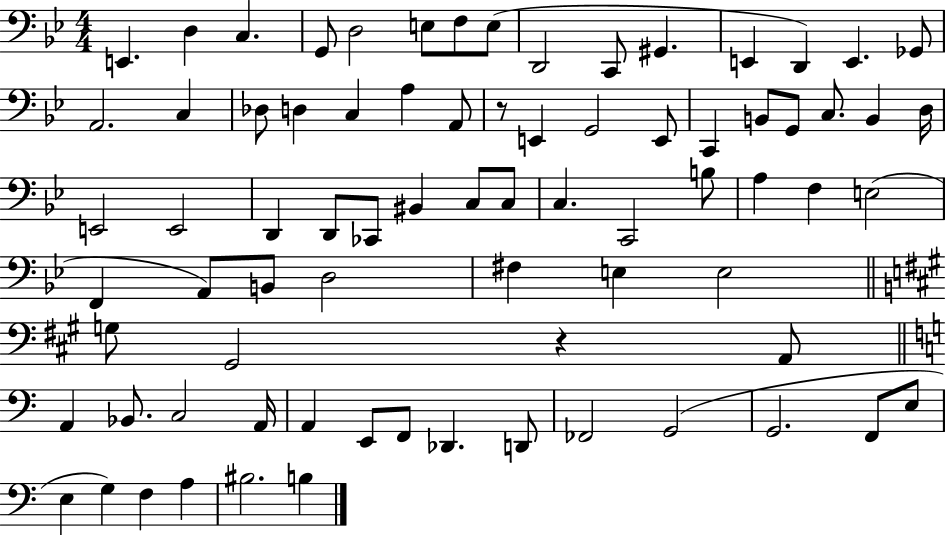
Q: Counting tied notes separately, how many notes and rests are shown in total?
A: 77